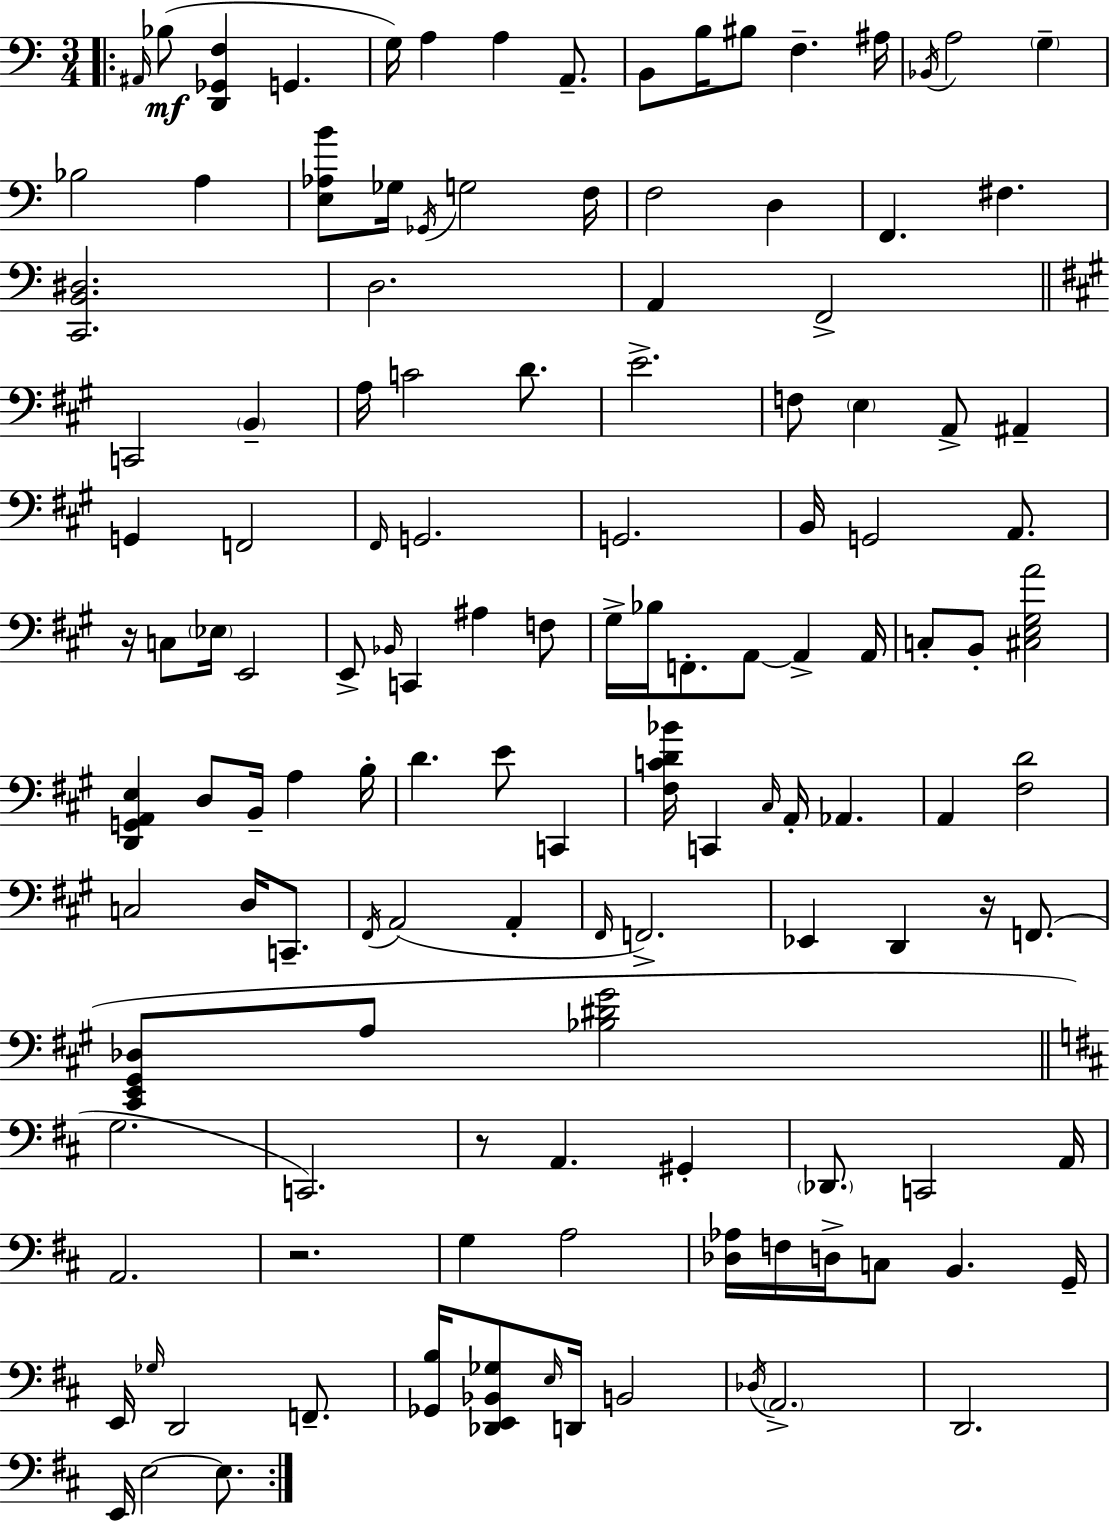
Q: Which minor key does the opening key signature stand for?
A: A minor